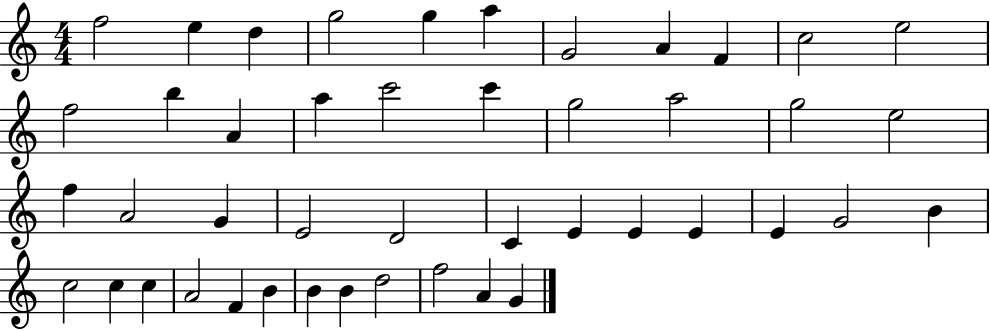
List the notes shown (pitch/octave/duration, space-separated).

F5/h E5/q D5/q G5/h G5/q A5/q G4/h A4/q F4/q C5/h E5/h F5/h B5/q A4/q A5/q C6/h C6/q G5/h A5/h G5/h E5/h F5/q A4/h G4/q E4/h D4/h C4/q E4/q E4/q E4/q E4/q G4/h B4/q C5/h C5/q C5/q A4/h F4/q B4/q B4/q B4/q D5/h F5/h A4/q G4/q